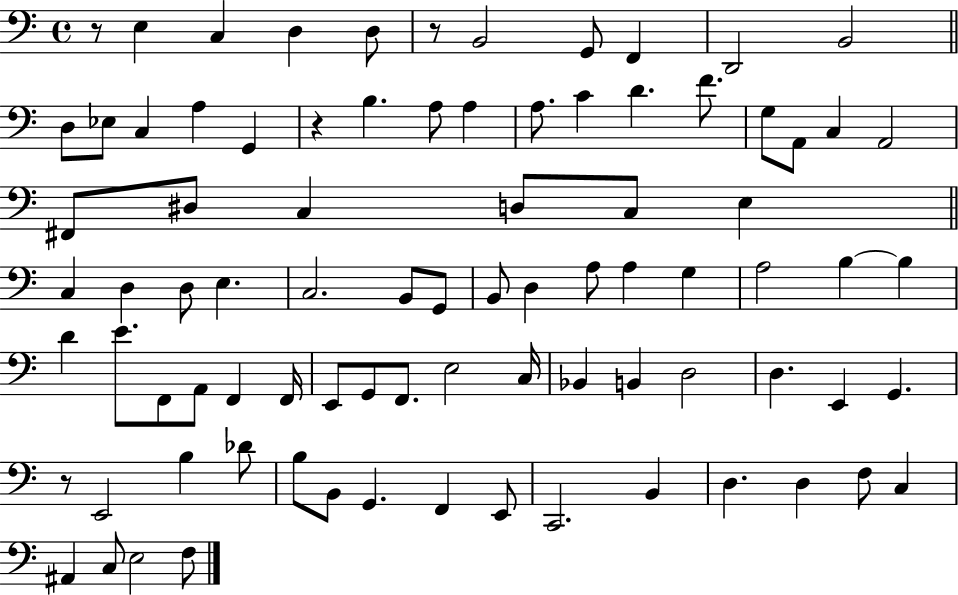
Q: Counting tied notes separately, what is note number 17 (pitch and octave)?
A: A3